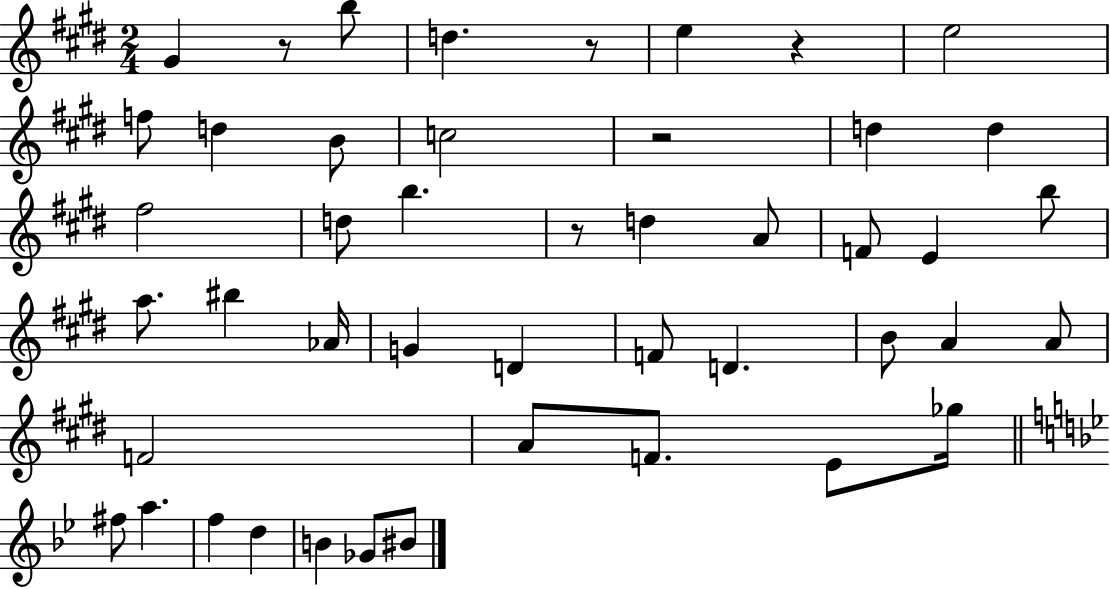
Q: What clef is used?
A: treble